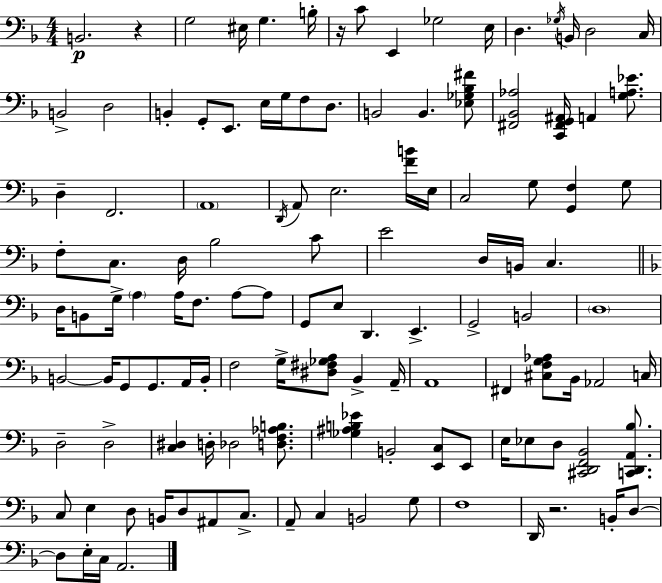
B2/h. R/q G3/h E#3/s G3/q. B3/s R/s C4/e E2/q Gb3/h E3/s D3/q. {Gb3/s} B2/s D3/h C3/s B2/h D3/h B2/q G2/e E2/e. E3/s G3/s F3/e D3/e. B2/h B2/q. [Eb3,Gb3,Bb3,F#4]/e [F#2,Bb2,Ab3]/h [C2,F#2,G2,A#2]/s A2/q [G3,A3,Eb4]/e. D3/q F2/h. A2/w {D2/s} A2/e E3/h. [F4,B4]/s E3/s C3/h G3/e [G2,F3]/q G3/e F3/e C3/e. D3/s Bb3/h C4/e E4/h D3/s B2/s C3/q. D3/s B2/e G3/s A3/q A3/s F3/e. A3/e A3/e G2/e E3/e D2/q. E2/q. G2/h B2/h D3/w B2/h B2/s G2/e G2/e. A2/s B2/s F3/h G3/s [D#3,F#3,Gb3,A3]/e Bb2/q A2/s A2/w F#2/q [C#3,F3,G3,Ab3]/e Bb2/s Ab2/h C3/s D3/h D3/h [C3,D#3]/q D3/s Db3/h [D3,F3,Ab3,B3]/e. [Gb3,A#3,B3,Eb4]/q B2/h [E2,C3]/e E2/e E3/s Eb3/e D3/e [C#2,D2,F2,Bb2]/h [C2,D2,A2,Bb3]/e. C3/e E3/q D3/e B2/s D3/e A#2/e C3/e. A2/e C3/q B2/h G3/e F3/w D2/s R/h. B2/s D3/e D3/e E3/s C3/s A2/h.